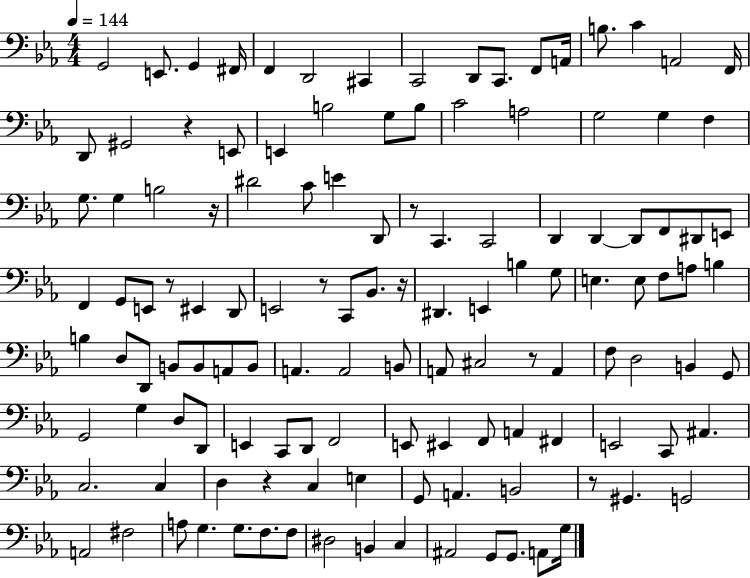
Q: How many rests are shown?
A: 9